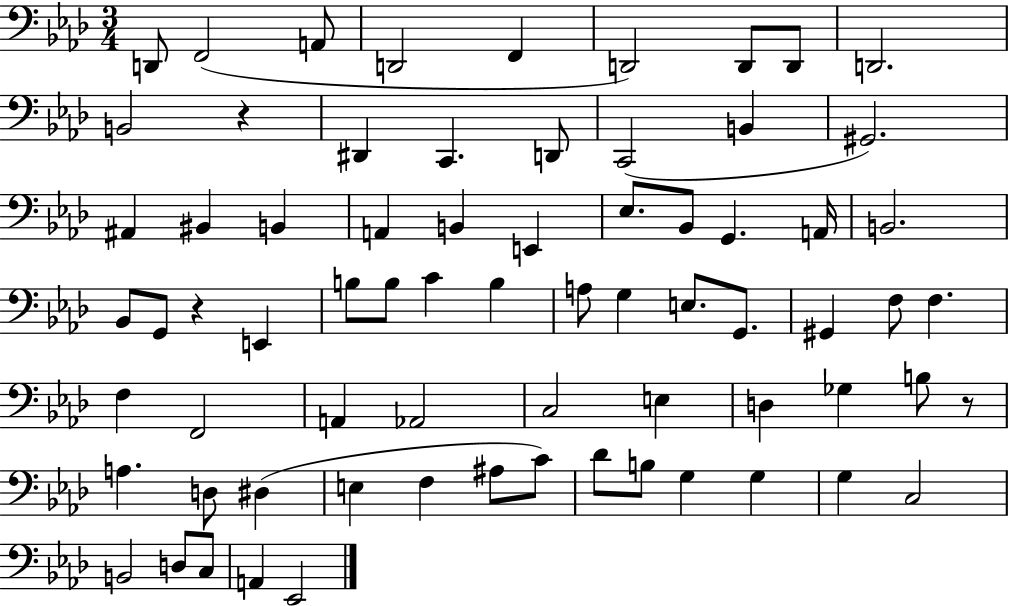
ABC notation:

X:1
T:
M:3/4
L:1/8
K:Ab clef=bass
=D,, (F,,4 =A,, | =D,,4 F,,2 | =D,,4) =D,, =D,, | =D,,6 |
=B,,4 z2 | ^D,,2 C,,3 =D,, | (C,,4 =B,,2 | ^G,,6) |
^A,,2 ^B,,2 =B,,2 | =A,,2 =B,,2 =E,,2 | E,3/2 B,, G,,3 =A,,/2 | =B,,6 |
B,, G,, z2 =E,,2 | =B, =B, C2 =B,2 | =A, G,2 =E,3/2 G,,3/2 | ^G,,2 F, F,3 |
F,2 F,,4 | =A,,2 _A,,4 | C,4 =E,2 | =D,2 _G,2 =B, z |
=A,3 =D, (^D,2 | =E,2 F,2 ^A, C) | D =B, G,2 G,2 | G,2 C,4 |
=B,,4 =D, C, | =A,,2 E,,4 |]